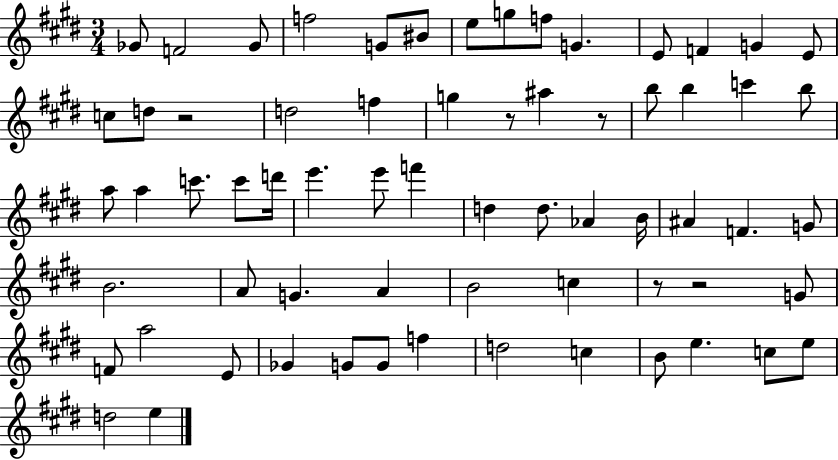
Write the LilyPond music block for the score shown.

{
  \clef treble
  \numericTimeSignature
  \time 3/4
  \key e \major
  ges'8 f'2 ges'8 | f''2 g'8 bis'8 | e''8 g''8 f''8 g'4. | e'8 f'4 g'4 e'8 | \break c''8 d''8 r2 | d''2 f''4 | g''4 r8 ais''4 r8 | b''8 b''4 c'''4 b''8 | \break a''8 a''4 c'''8. c'''8 d'''16 | e'''4. e'''8 f'''4 | d''4 d''8. aes'4 b'16 | ais'4 f'4. g'8 | \break b'2. | a'8 g'4. a'4 | b'2 c''4 | r8 r2 g'8 | \break f'8 a''2 e'8 | ges'4 g'8 g'8 f''4 | d''2 c''4 | b'8 e''4. c''8 e''8 | \break d''2 e''4 | \bar "|."
}